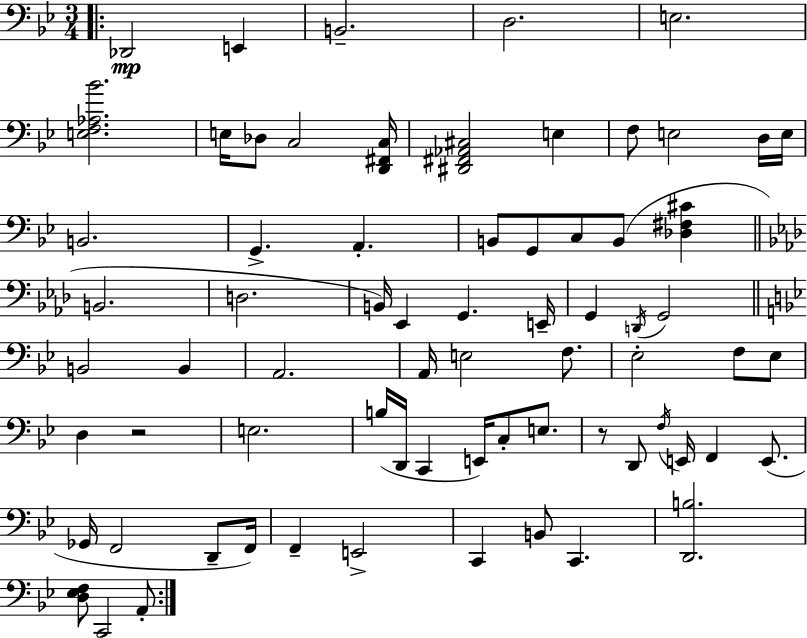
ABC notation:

X:1
T:
M:3/4
L:1/8
K:Bb clef=bass
|: !mp!_D,,4 =E,,2 | !tenuto!=B,,6 | D,6 | =E,6 |
[=E,F,_A,B]6 | =E,/2 _D, C,4 [=D,,^F,,C,]/2 | [^D,,^F,,_A,,^C,]4 =E,2 | F, =E,4 D,/2 =E,/2 |
=B,,6 | !accent!G,,3 .A,,3 | =B,, G,, C, (=B,, [_D,^F,^C]2 ||
K:Ab clef=bass
=B,,6 | =D,6 | =B,,/2) E,,2 G,,3 !tenuto!=E,,/2 | G,,2 {/=D,,/2} G,,4 ||
K:Gm clef=bass
=B,,4 =B,,2 | A,,6 | A,,/2 =E,4 F,3/2 | .E,4 F, E, |
D,2 z4 | =E,6 | (=B,/2 D,,/2 C,,2 =E,,/2) .C, =E,3/2 | z D,, {/F,/2} =E,,/2 F,,2 (=E,,3/2 |
_G,,/2 F,,4 !tenuto!D,, F,,/2) | !tenuto!F,,2 !accent!=E,,4 | C,,2 =B,, C,,3 | [D,,=B,]6 |
[D,E,F,] C,,4 .A,, :|